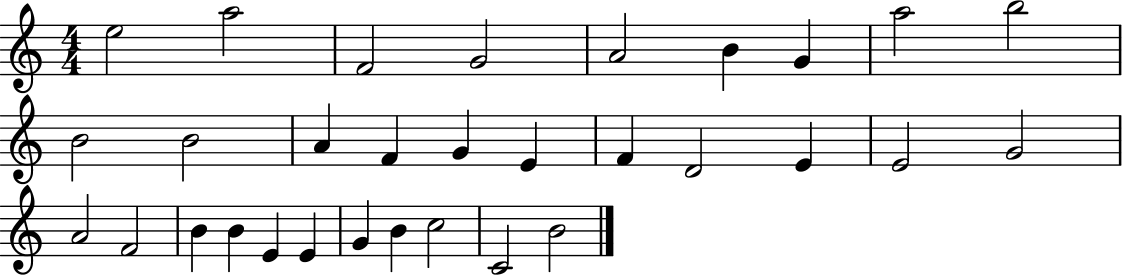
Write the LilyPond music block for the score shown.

{
  \clef treble
  \numericTimeSignature
  \time 4/4
  \key c \major
  e''2 a''2 | f'2 g'2 | a'2 b'4 g'4 | a''2 b''2 | \break b'2 b'2 | a'4 f'4 g'4 e'4 | f'4 d'2 e'4 | e'2 g'2 | \break a'2 f'2 | b'4 b'4 e'4 e'4 | g'4 b'4 c''2 | c'2 b'2 | \break \bar "|."
}